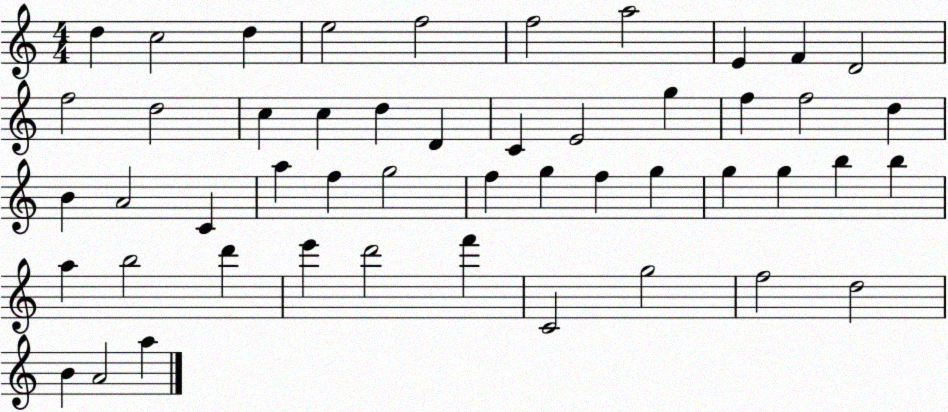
X:1
T:
M:4/4
L:1/8
K:C
d2 c4 d2 | e4 f4 | f4 a4 | E2 F2 D4 |
f4 d4 | c2 c2 d2 D2 | C2 E4 g2 | f2 f4 d2 |
B2 A4 C2 | a2 f2 g4 | f2 g2 f2 g2 | g2 g2 b2 b2 |
a2 b4 d'2 | e'2 d'4 f'2 | C4 g4 | f4 d4 |
B2 A4 a2 |]